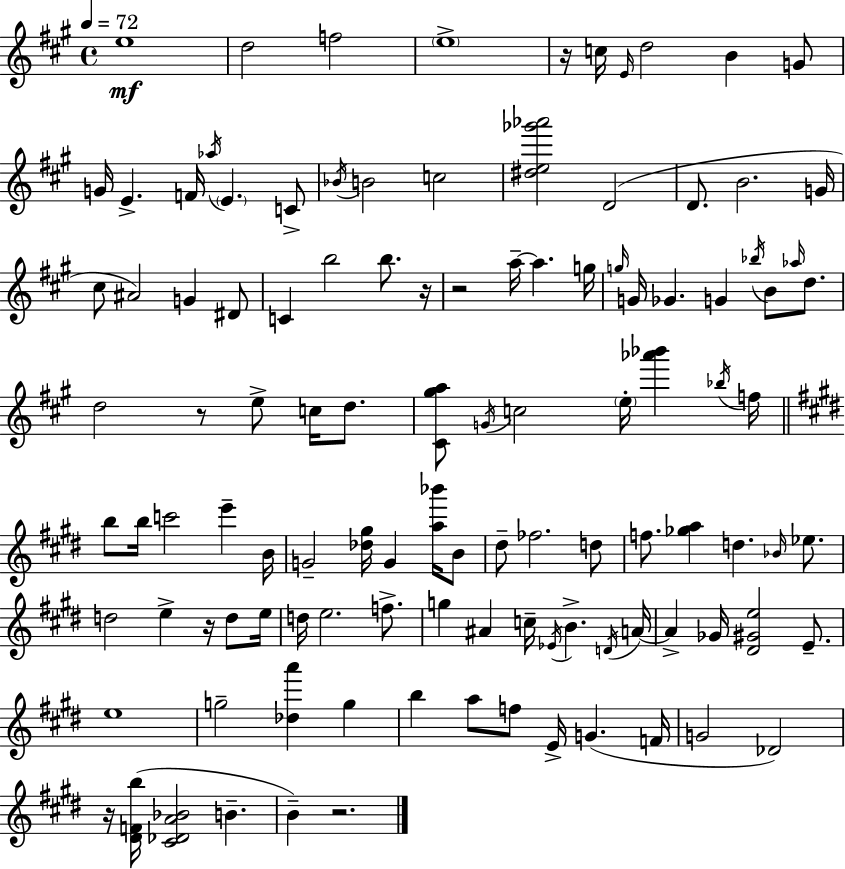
X:1
T:
M:C
L:1/8
Q:1/4=72
K:A
!mf!e8 | d4 =f4 | !accent!e8 | z/2 =c/2 {E/2} d4 B2 =G |
=G/2 !accent!E3 =F/2 {/_a/2} E3 !accent!=C | {/_B/2} =B4 =c4 | [^de_g'_a']4 (=D4 | D3/2 B6 =G/2 |
c ^A4) =G2 ^D | =C2 b4 b3/2 z/2 | z4 !tenuto!a/2- a3 =g/2 | {=g/2} =G/2 _G3 =G2 {/_b/2} =B {_a/2} d3/2 |
d4 z !accent!e =c/2 d3/2 | [Cga] {/=G/2} =c4 .e/2 [_a'_b']2 {/_b/2} =f/2 ||
K:E
b b/2 =c'4 !tenuto!e'2 B/2 | !tenuto!=G4 [_d^g]/2 =G2 [a_b']/2 =B | !tenuto!d _f6 =d | =f3/2 [_ga]2 =d3 {_B/2} _e3/2 |
=d4 !accent!e2 z/2 =d e/2 | =d/2 e6 !accent!=f3/2 | =g2 ^A2 !tenuto!=c/2 {/_E/2} !accent!B3 {/=D/2} =A/2- | !accent!A2 _G/2 [D^Ge]4 !tenuto!E3/2 |
e8 | !tenuto!=g4 [_da']2 =g2 | b2 a =f !accent!E/2 (=G3 =F/2 | =G4 _D4) |
z/2 ([D=Fb]/2 [C_DA_B]4 !tenuto!=B3 | !tenuto!B2) z6 |]